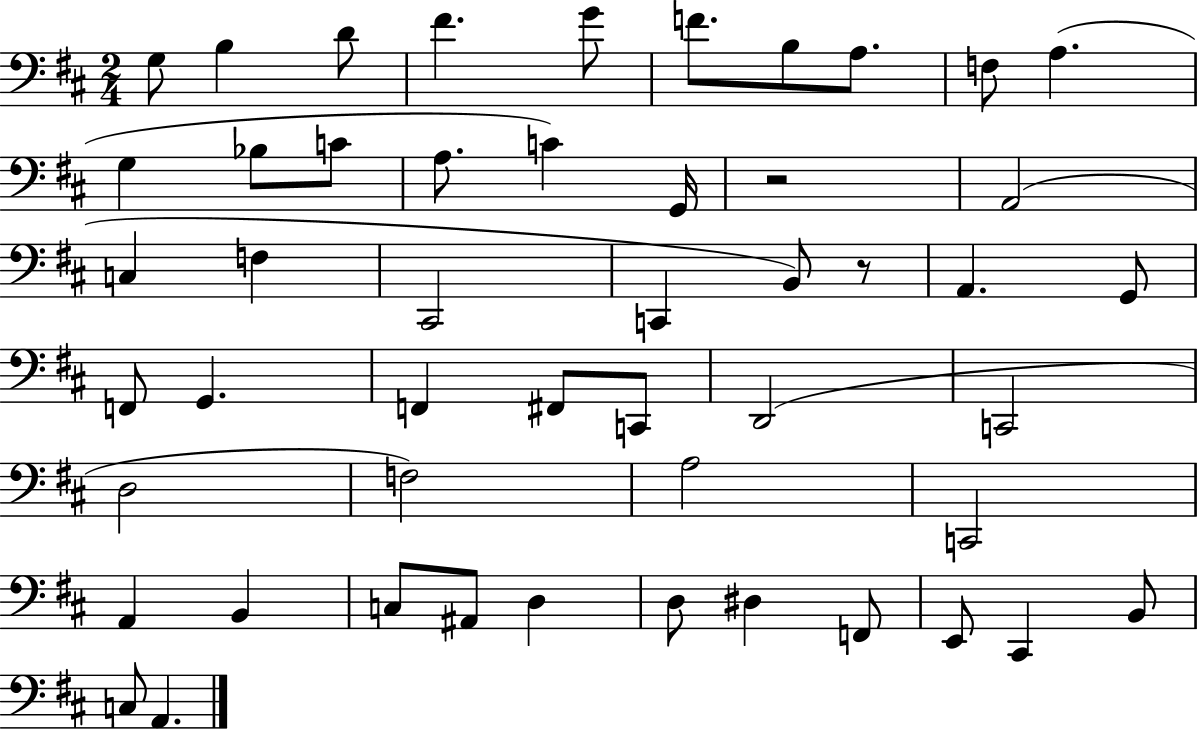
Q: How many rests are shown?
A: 2